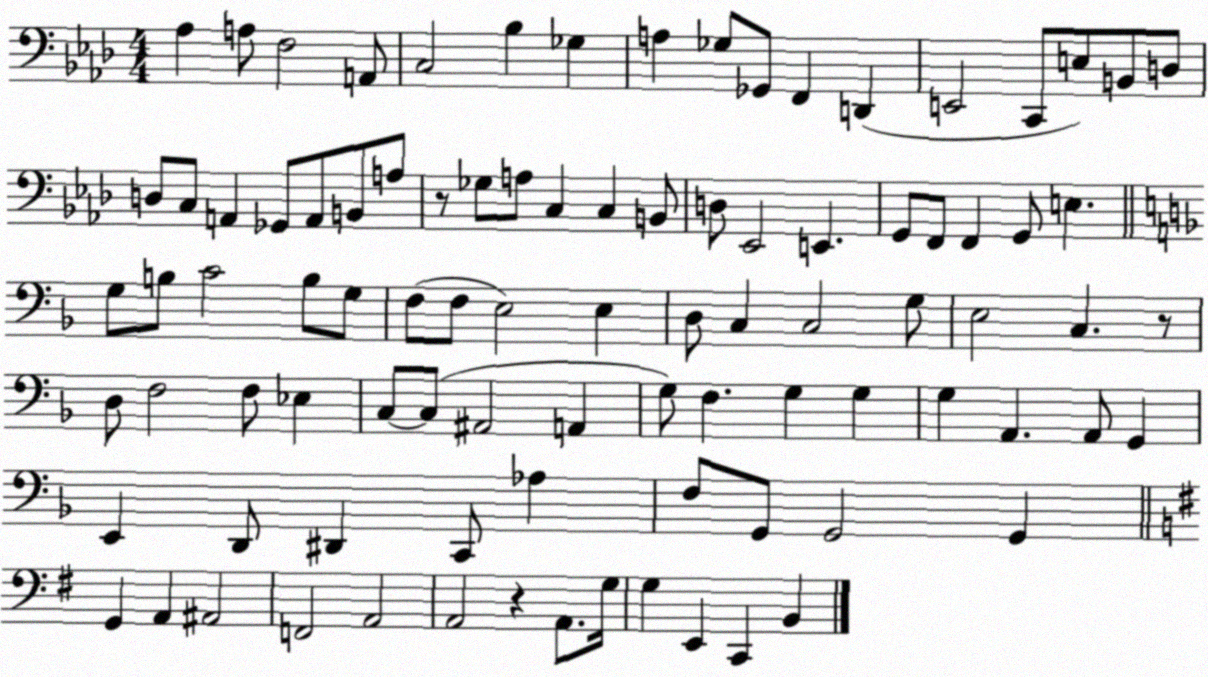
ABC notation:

X:1
T:
M:4/4
L:1/8
K:Ab clef=bass
A,2 =A, F,4 =A,, | C,4 B,2 _G,2 | =A,2 _G, _G,, F,,2 (=D,,2 | =E,,4 C,, =E,) =B,, =D, |
=D, C, =A,,2 _G,, =A,, =B,, =A, | z _G, =A, C,2 C,2 =B,, | =D, E,,4 =E,,3 | G,, F,, F,,2 G,, =E,3 ||
K:F clef=bass
G, =B, C4 =B, G, | (F, F, E,4) E,2 | D, C,2 C,4 G, | E,4 C,3 z |
D, F,4 F, _E,2 | C,- (C, ^A,,4 =A,,2 | G,) F,3 G,2 G,2 | G,2 A,,3 A,, G,,2 |
E,,2 D,, ^D,,2 C,, _A,2 | F, G,, G,,4 G,,2 ||
K:G clef=bass
G,,2 A,,2 ^A,,4 | =F,,4 A,,4 | A,,4 z2 A,,3/2 G,/2 | G,2 E,,2 C,,2 B,,2 |]